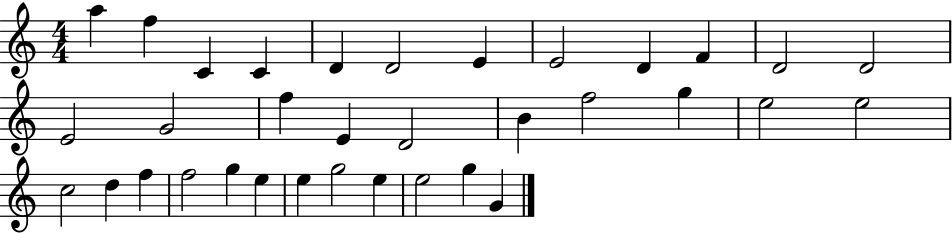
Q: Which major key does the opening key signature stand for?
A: C major